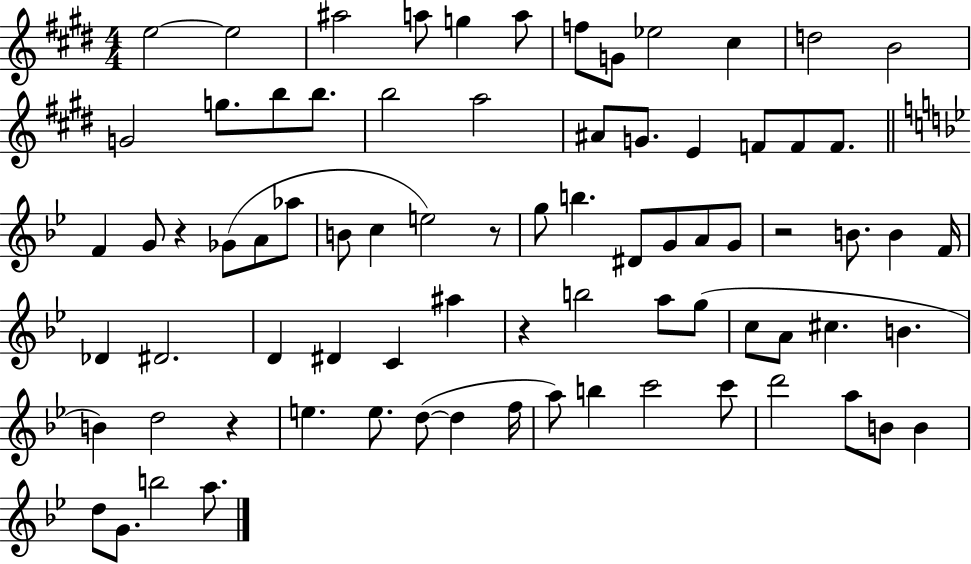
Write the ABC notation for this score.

X:1
T:
M:4/4
L:1/8
K:E
e4- e4 | ^a4 =a =g2 =a | =f =G _e4 c2 | =d4 B4 |
=G4 =g3/2 b b3/2 | b4 a4 | ^A =G3/2 E2 =F =F =F3/2 ||
K:Bb
F2 G z2 (_G A _a | =B c2 =e4) z | g =b3 ^D G A G | z4 =B3/2 =B2 F/2 |
_D2 ^D6 | D2 ^D2 C2 ^a2 | z2 =b4 a (g | c A ^c3 =B3 |
=B2) d4 z2 | =e3 =e3/2 (d- d2 f/2 | a) =b2 c'4 c' | d'4 a =B =B2 |
d G3/2 =b4 a3/2 |]